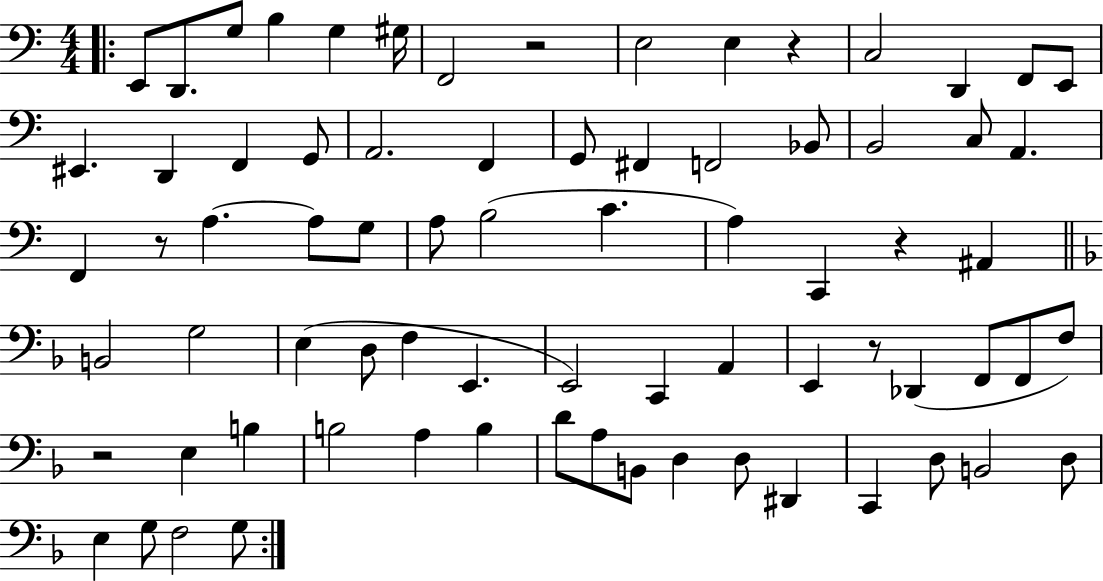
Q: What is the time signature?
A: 4/4